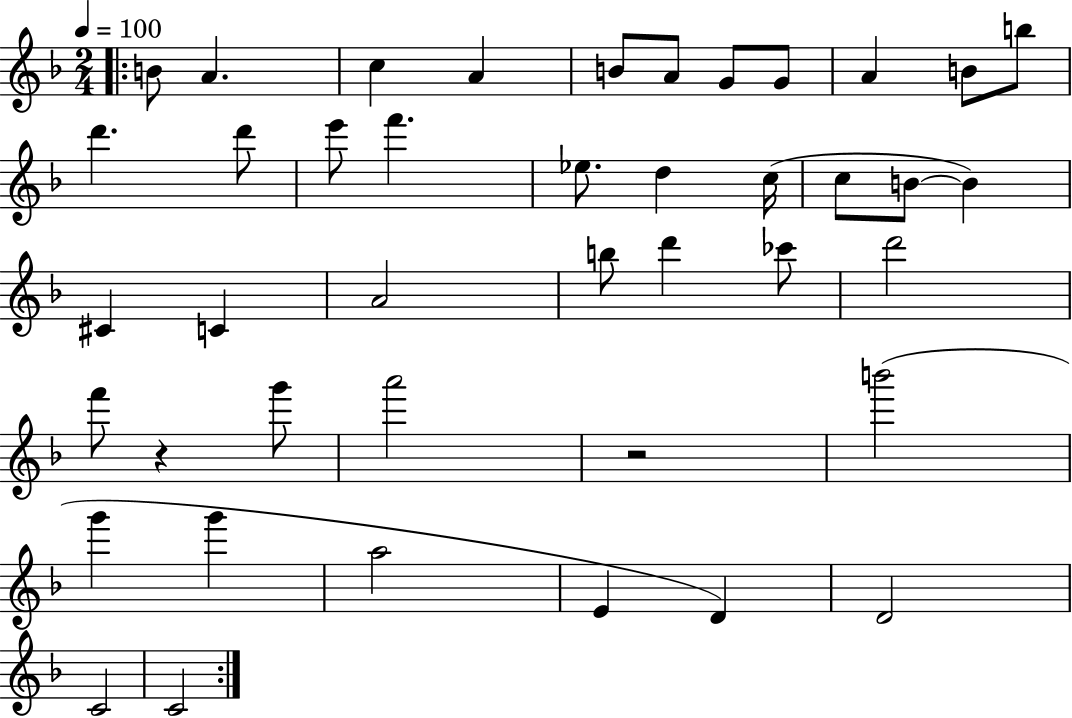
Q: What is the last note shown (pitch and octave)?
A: C4